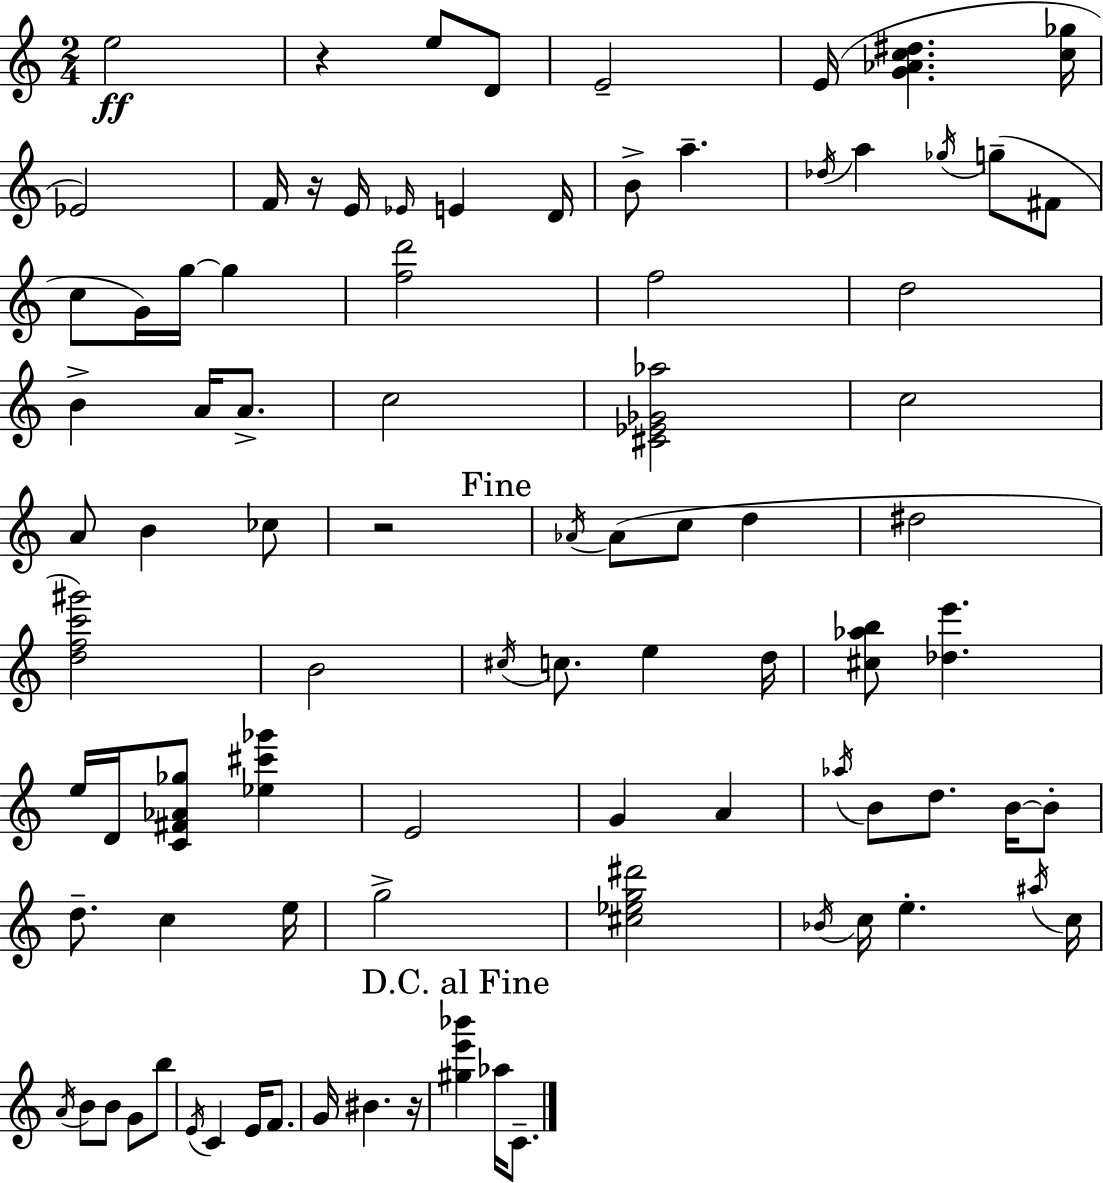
E5/h R/q E5/e D4/e E4/h E4/s [G4,Ab4,C5,D#5]/q. [C5,Gb5]/s Eb4/h F4/s R/s E4/s {Eb4/s} E4/q D4/s B4/e A5/q. {Db5/s} A5/q {Gb5/s} G5/e F#4/e C5/e G4/s G5/s G5/q [F5,D6]/h F5/h D5/h B4/q A4/s A4/e. C5/h [C#4,Eb4,Gb4,Ab5]/h C5/h A4/e B4/q Cb5/e R/h {Ab4/s} Ab4/e C5/e D5/q D#5/h [D5,F5,C6,G#6]/h B4/h {C#5/s} C5/e. E5/q D5/s [C#5,Ab5,B5]/e [Db5,E6]/q. E5/s D4/s [C4,F#4,Ab4,Gb5]/e [Eb5,C#6,Gb6]/q E4/h G4/q A4/q {Ab5/s} B4/e D5/e. B4/s B4/e D5/e. C5/q E5/s G5/h [C#5,Eb5,G5,D#6]/h {Bb4/s} C5/s E5/q. {A#5/s} C5/s {A4/s} B4/e B4/e G4/e B5/e {E4/s} C4/q E4/s F4/e. G4/s B#4/q. R/s [G#5,E6,Bb6]/q Ab5/s C4/e.